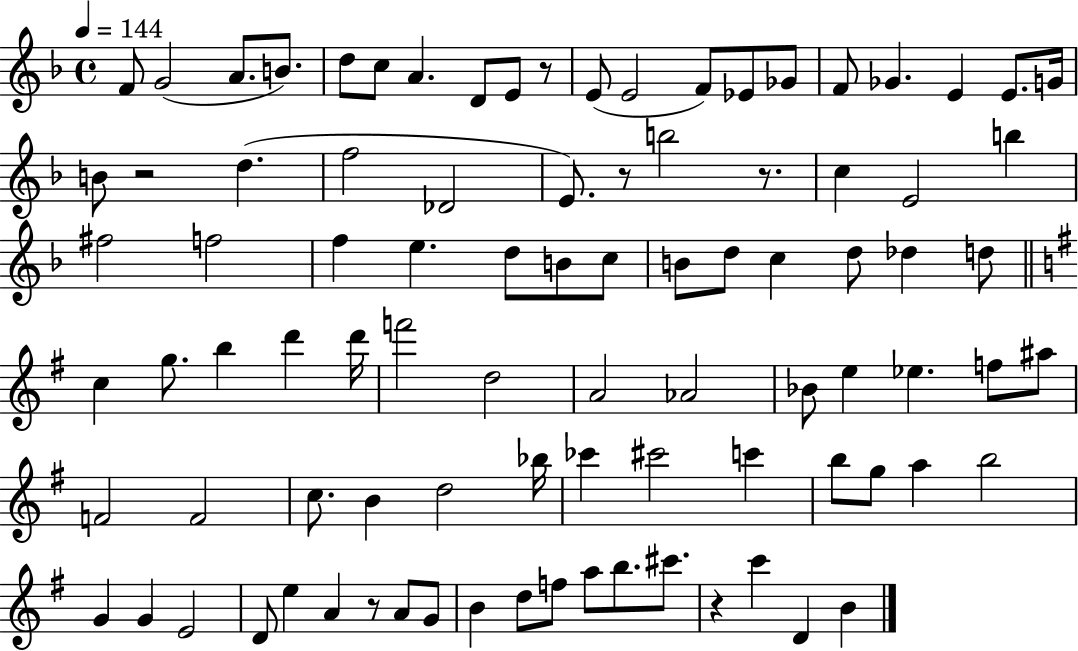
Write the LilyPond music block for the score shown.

{
  \clef treble
  \time 4/4
  \defaultTimeSignature
  \key f \major
  \tempo 4 = 144
  f'8 g'2( a'8. b'8.) | d''8 c''8 a'4. d'8 e'8 r8 | e'8( e'2 f'8) ees'8 ges'8 | f'8 ges'4. e'4 e'8. g'16 | \break b'8 r2 d''4.( | f''2 des'2 | e'8.) r8 b''2 r8. | c''4 e'2 b''4 | \break fis''2 f''2 | f''4 e''4. d''8 b'8 c''8 | b'8 d''8 c''4 d''8 des''4 d''8 | \bar "||" \break \key g \major c''4 g''8. b''4 d'''4 d'''16 | f'''2 d''2 | a'2 aes'2 | bes'8 e''4 ees''4. f''8 ais''8 | \break f'2 f'2 | c''8. b'4 d''2 bes''16 | ces'''4 cis'''2 c'''4 | b''8 g''8 a''4 b''2 | \break g'4 g'4 e'2 | d'8 e''4 a'4 r8 a'8 g'8 | b'4 d''8 f''8 a''8 b''8. cis'''8. | r4 c'''4 d'4 b'4 | \break \bar "|."
}